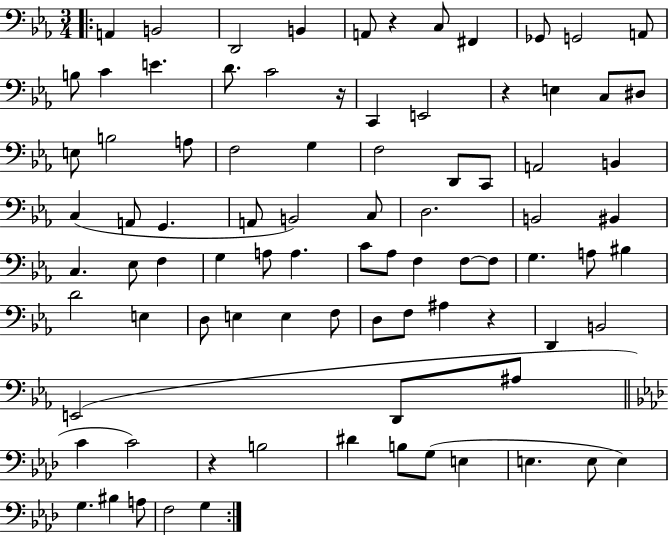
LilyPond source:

{
  \clef bass
  \numericTimeSignature
  \time 3/4
  \key ees \major
  \repeat volta 2 { \bar ".|:" a,4 b,2 | d,2 b,4 | a,8 r4 c8 fis,4 | ges,8 g,2 a,8 | \break b8 c'4 e'4. | d'8. c'2 r16 | c,4 e,2 | r4 e4 c8 dis8 | \break e8 b2 a8 | f2 g4 | f2 d,8 c,8 | a,2 b,4 | \break c4( a,8 g,4. | a,8 b,2) c8 | d2. | b,2 bis,4 | \break c4. ees8 f4 | g4 a8 a4. | c'8 aes8 f4 f8~ f8 | g4. a8 bis4 | \break d'2 e4 | d8 e4 e4 f8 | d8 f8 ais4 r4 | d,4 b,2 | \break e,2( d,8 ais8 | \bar "||" \break \key aes \major c'4 c'2) | r4 b2 | dis'4 b8 g8( e4 | e4. e8 e4) | \break g4. bis4 a8 | f2 g4 | }
}